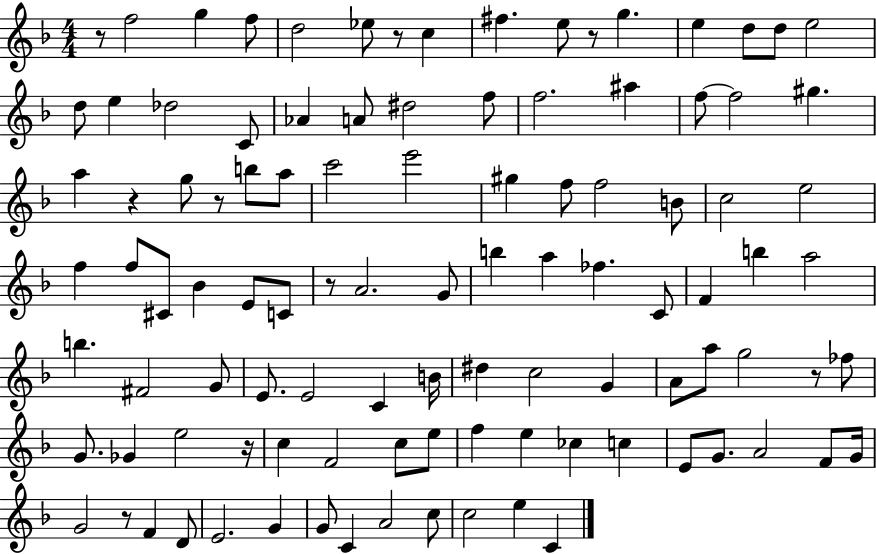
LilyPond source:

{
  \clef treble
  \numericTimeSignature
  \time 4/4
  \key f \major
  r8 f''2 g''4 f''8 | d''2 ees''8 r8 c''4 | fis''4. e''8 r8 g''4. | e''4 d''8 d''8 e''2 | \break d''8 e''4 des''2 c'8 | aes'4 a'8 dis''2 f''8 | f''2. ais''4 | f''8~ f''2 gis''4. | \break a''4 r4 g''8 r8 b''8 a''8 | c'''2 e'''2 | gis''4 f''8 f''2 b'8 | c''2 e''2 | \break f''4 f''8 cis'8 bes'4 e'8 c'8 | r8 a'2. g'8 | b''4 a''4 fes''4. c'8 | f'4 b''4 a''2 | \break b''4. fis'2 g'8 | e'8. e'2 c'4 b'16 | dis''4 c''2 g'4 | a'8 a''8 g''2 r8 fes''8 | \break g'8. ges'4 e''2 r16 | c''4 f'2 c''8 e''8 | f''4 e''4 ces''4 c''4 | e'8 g'8. a'2 f'8 g'16 | \break g'2 r8 f'4 d'8 | e'2. g'4 | g'8 c'4 a'2 c''8 | c''2 e''4 c'4 | \break \bar "|."
}